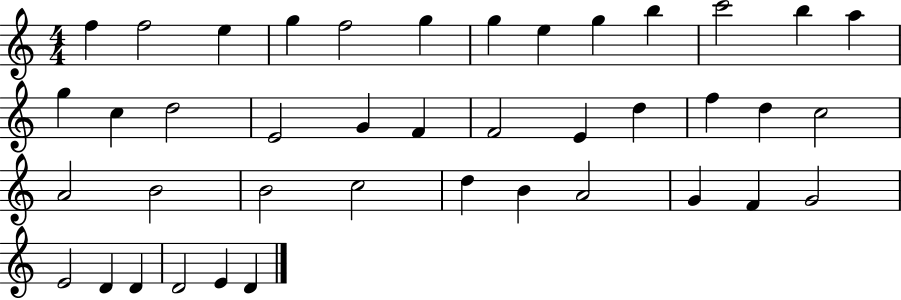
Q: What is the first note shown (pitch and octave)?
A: F5